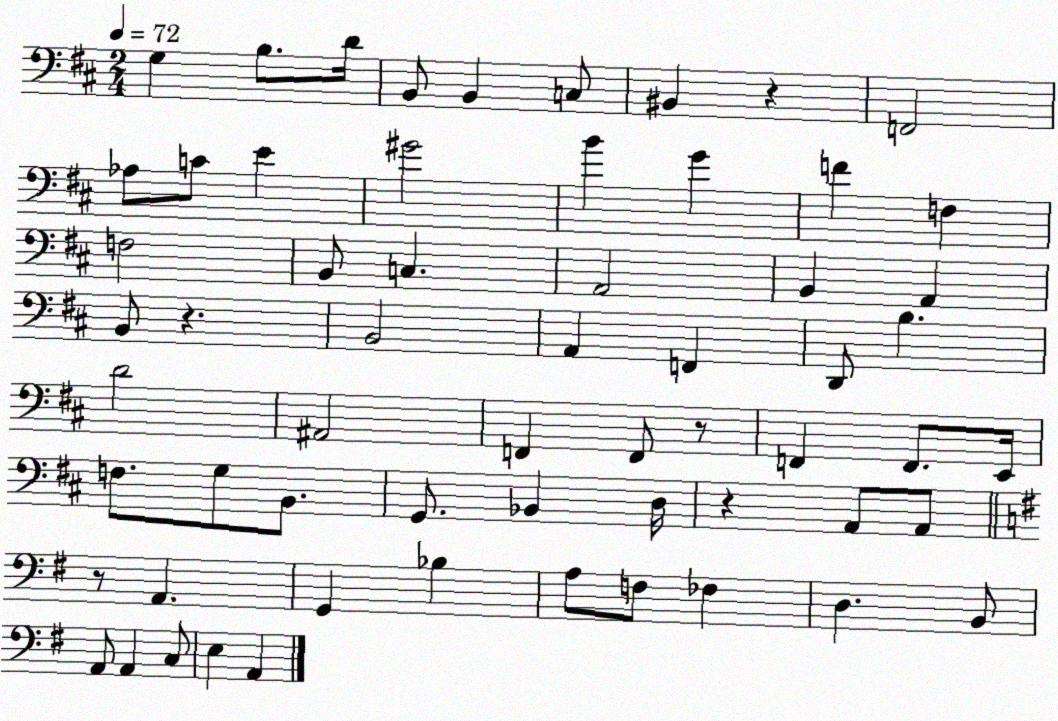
X:1
T:
M:2/4
L:1/8
Q:1/4=72
K:D clef=bass
G,2 B,3/2 D/2 | B,, B,,2 =C, | ^B,,2 z2 | =F,,4 |
_A, =C E2 | ^G4 | B2 G2 | =F2 =F,2 |
=F,4 | B,, =C,3 | A,,4 | B,,2 A,,2 |
B,, z3 | B,,4 | A,,2 =F,,2 | D,, B,3 |
D4 | ^A,,4 | =F,,2 =F,, z | =F,,2 =F,,3/2 E,,/2 |
=F,3/2 G, B,,3/2 | G,,3/2 _B,,2 D,/2 | z2 A,, A,, ||
K:Em clef=bass
z A,,3 | G,,2 _B,2 | A, =F, _F,2 | D,3 B,, |
A,, A,,2 C, | E,2 A,,2 |]